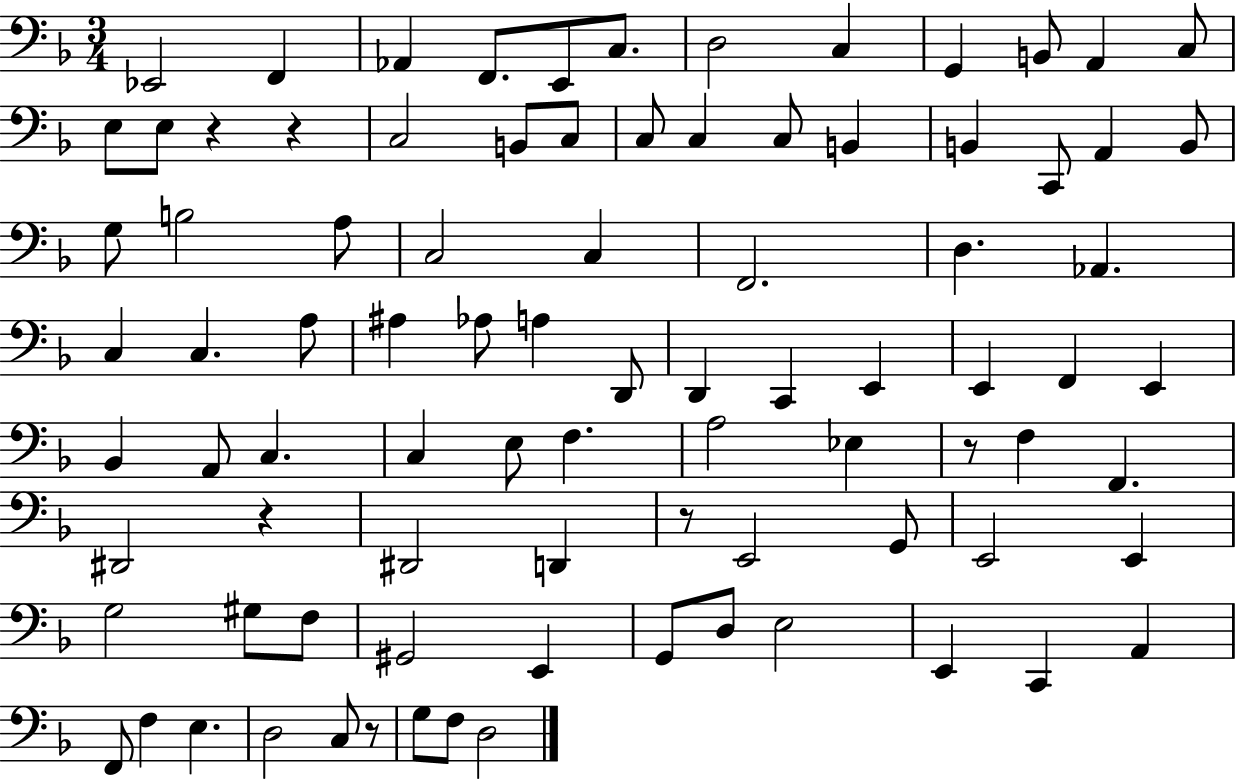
{
  \clef bass
  \numericTimeSignature
  \time 3/4
  \key f \major
  ees,2 f,4 | aes,4 f,8. e,8 c8. | d2 c4 | g,4 b,8 a,4 c8 | \break e8 e8 r4 r4 | c2 b,8 c8 | c8 c4 c8 b,4 | b,4 c,8 a,4 b,8 | \break g8 b2 a8 | c2 c4 | f,2. | d4. aes,4. | \break c4 c4. a8 | ais4 aes8 a4 d,8 | d,4 c,4 e,4 | e,4 f,4 e,4 | \break bes,4 a,8 c4. | c4 e8 f4. | a2 ees4 | r8 f4 f,4. | \break dis,2 r4 | dis,2 d,4 | r8 e,2 g,8 | e,2 e,4 | \break g2 gis8 f8 | gis,2 e,4 | g,8 d8 e2 | e,4 c,4 a,4 | \break f,8 f4 e4. | d2 c8 r8 | g8 f8 d2 | \bar "|."
}